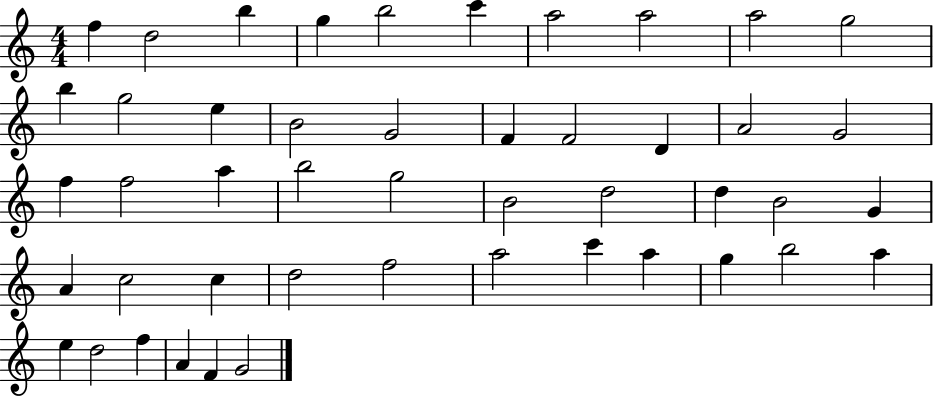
{
  \clef treble
  \numericTimeSignature
  \time 4/4
  \key c \major
  f''4 d''2 b''4 | g''4 b''2 c'''4 | a''2 a''2 | a''2 g''2 | \break b''4 g''2 e''4 | b'2 g'2 | f'4 f'2 d'4 | a'2 g'2 | \break f''4 f''2 a''4 | b''2 g''2 | b'2 d''2 | d''4 b'2 g'4 | \break a'4 c''2 c''4 | d''2 f''2 | a''2 c'''4 a''4 | g''4 b''2 a''4 | \break e''4 d''2 f''4 | a'4 f'4 g'2 | \bar "|."
}